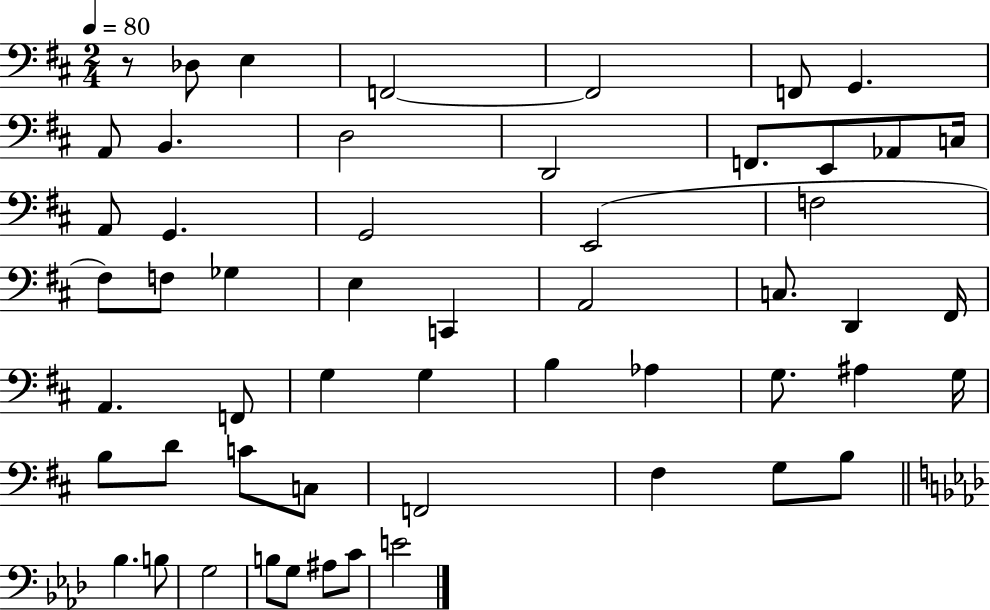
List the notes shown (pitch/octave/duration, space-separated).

R/e Db3/e E3/q F2/h F2/h F2/e G2/q. A2/e B2/q. D3/h D2/h F2/e. E2/e Ab2/e C3/s A2/e G2/q. G2/h E2/h F3/h F#3/e F3/e Gb3/q E3/q C2/q A2/h C3/e. D2/q F#2/s A2/q. F2/e G3/q G3/q B3/q Ab3/q G3/e. A#3/q G3/s B3/e D4/e C4/e C3/e F2/h F#3/q G3/e B3/e Bb3/q. B3/e G3/h B3/e G3/e A#3/e C4/e E4/h